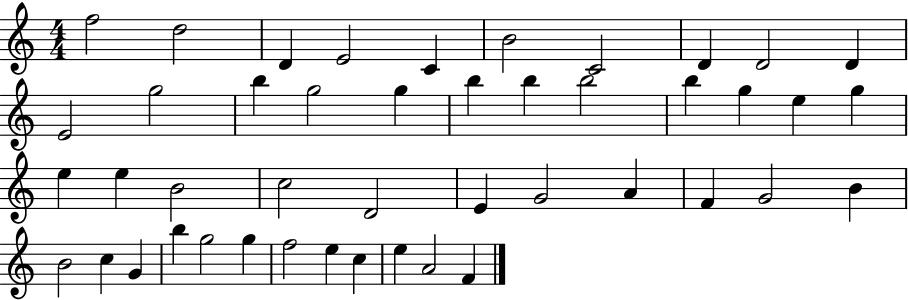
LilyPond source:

{
  \clef treble
  \numericTimeSignature
  \time 4/4
  \key c \major
  f''2 d''2 | d'4 e'2 c'4 | b'2 c'2 | d'4 d'2 d'4 | \break e'2 g''2 | b''4 g''2 g''4 | b''4 b''4 b''2 | b''4 g''4 e''4 g''4 | \break e''4 e''4 b'2 | c''2 d'2 | e'4 g'2 a'4 | f'4 g'2 b'4 | \break b'2 c''4 g'4 | b''4 g''2 g''4 | f''2 e''4 c''4 | e''4 a'2 f'4 | \break \bar "|."
}